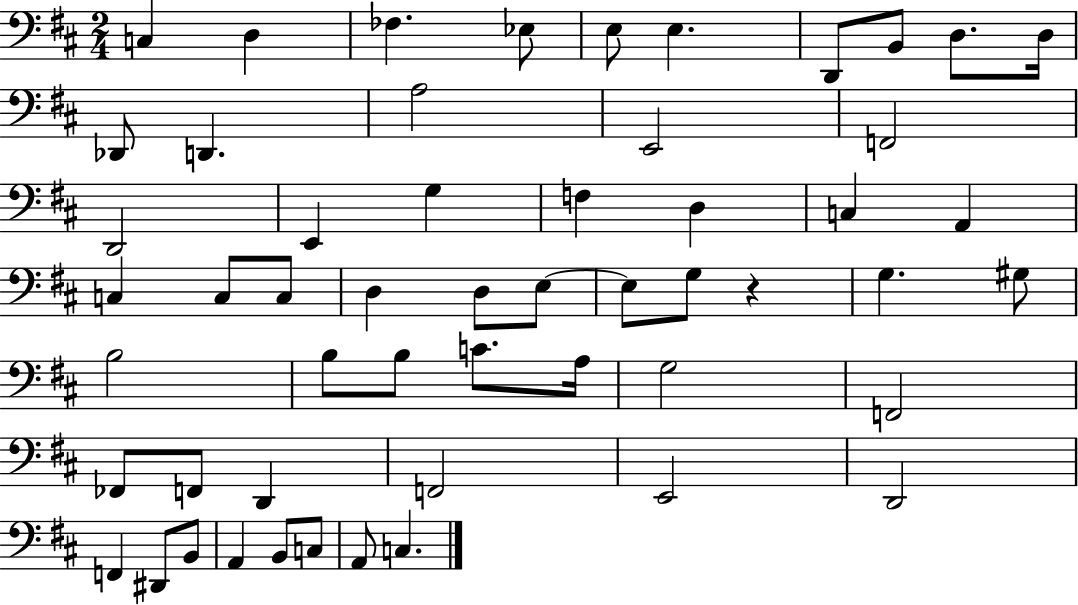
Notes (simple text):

C3/q D3/q Fb3/q. Eb3/e E3/e E3/q. D2/e B2/e D3/e. D3/s Db2/e D2/q. A3/h E2/h F2/h D2/h E2/q G3/q F3/q D3/q C3/q A2/q C3/q C3/e C3/e D3/q D3/e E3/e E3/e G3/e R/q G3/q. G#3/e B3/h B3/e B3/e C4/e. A3/s G3/h F2/h Fb2/e F2/e D2/q F2/h E2/h D2/h F2/q D#2/e B2/e A2/q B2/e C3/e A2/e C3/q.